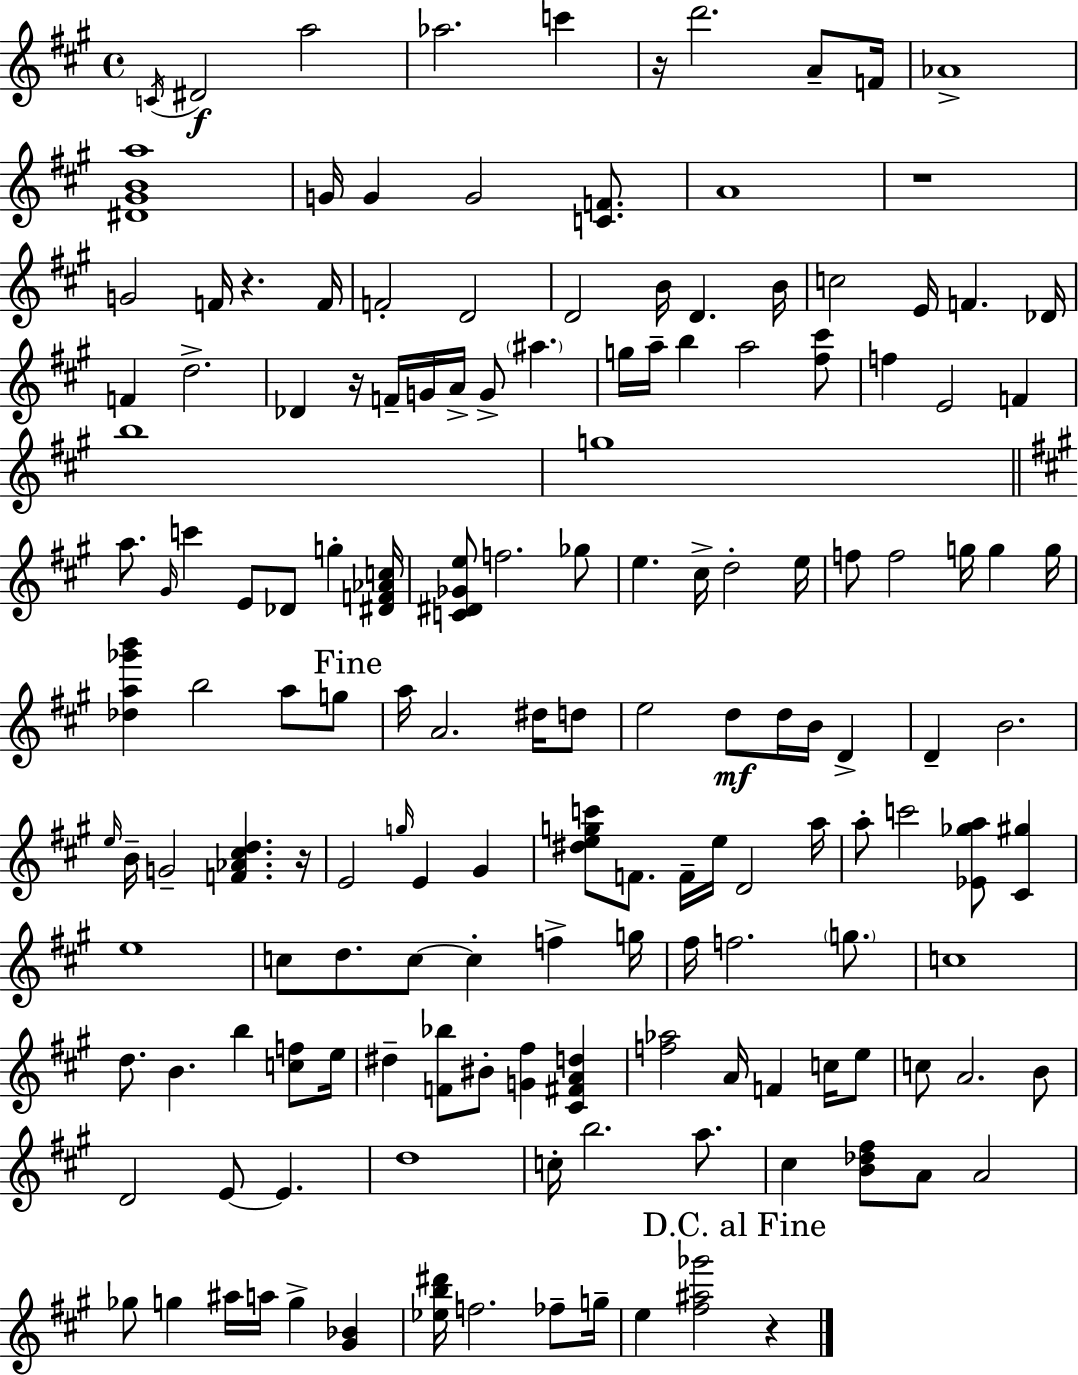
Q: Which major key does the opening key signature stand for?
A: A major